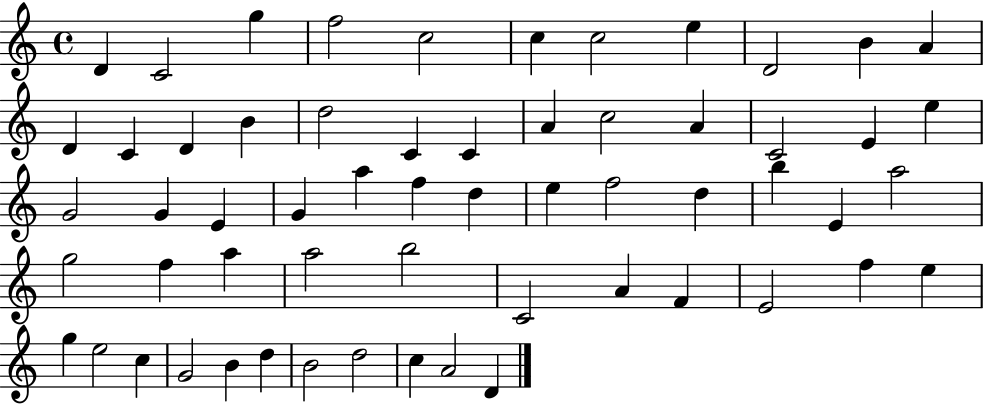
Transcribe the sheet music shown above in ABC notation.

X:1
T:
M:C
L:1/8
K:C
D2 C4 g2 | f4 c4 | c2 c4 e2 | D4 B2 A2 |
D2 C2 D2 B2 | d4 C2 C2 | A2 c4 A2 | C4 E2 e2 |
G4 G2 E2 | G2 a2 f2 d2 | e2 f4 d2 | b2 E2 a4 |
g4 f2 a2 | a4 b4 | C4 A2 F2 | E4 f2 e2 |
g2 e4 c2 | G4 B2 d2 | B4 d4 | c2 A4 D2 |]